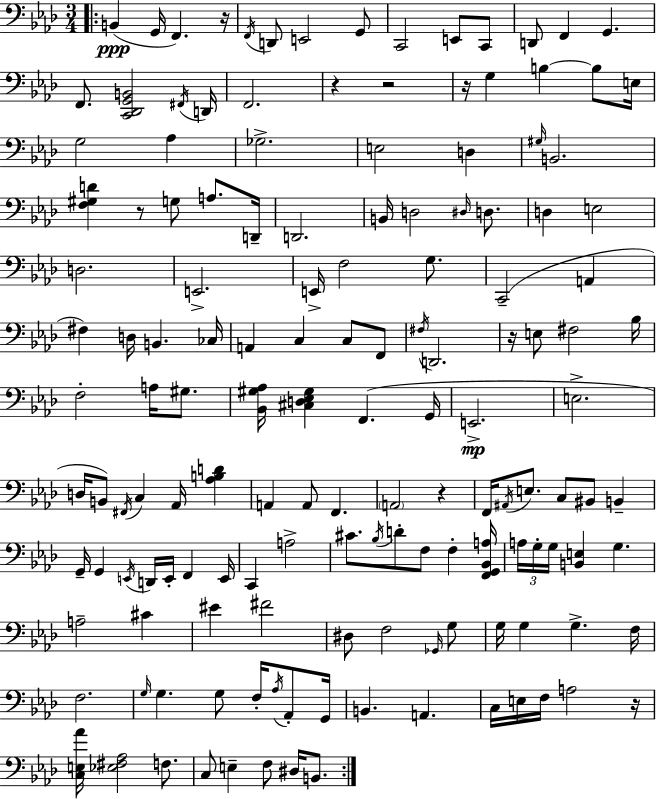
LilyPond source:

{
  \clef bass
  \numericTimeSignature
  \time 3/4
  \key aes \major
  \repeat volta 2 { \bar ".|:" b,4(\ppp g,16 f,4.) r16 | \acciaccatura { f,16 } d,8 e,2 g,8 | c,2 e,8 c,8 | d,8 f,4 g,4. | \break f,8. <c, des, g, b,>2 \acciaccatura { fis,16 } d,16 | f,2. | r4 r2 | r16 g4 b4~ b8 e16 | \break g2 aes4 | ges2.-> | e2 d4 | \grace { gis16 } b,2. | \break <f gis d'>4 r8 g8 a8. d,16-- | d,2. | b,16 d2 \grace { dis16 } d8. | d4 e2 | \break d2. | e,2.-> | e,16-> f2 g8. | c,2--( a,4 | \break fis4) d16 b,4. ces16 | a,4 c4 c8 f,8 | \acciaccatura { fis16 } d,2. | r16 e8 fis2 bes16 | \break f2-. a16 gis8. | <bes, gis aes>16 <cis d ees gis>4 f,4.( g,16 | e,2.->\mp | e2.-> | \break d16 b,8) \acciaccatura { fis,16 } c4 aes,16 <aes b d'>4 | a,4 a,8 f,4. | \parenthesize a,2 r4 | f,16 \acciaccatura { ais,16 } e8. c8 bis,8 b,4-- | \break g,16-- g,4 \acciaccatura { e,16 } d,16 e,16-. f,4 e,16 | c,4 a2-> | cis'8. \acciaccatura { bes16 } d'8-. f8 f4-. <f, g, bes, a>16 | \tuplet 3/2 { a16 g16-. g16 } <b, e>4 g4. | \break a2-- cis'4 | eis'4 fis'2 | dis8 f2 \grace { ges,16 } g8 | g16 g4 g4.-> f16 | \break f2. | \grace { g16 } g4. g8 f16-. \acciaccatura { aes16 } aes,8-. g,16 | b,4. a,4. | c16 e16 f16 a2 r16 | \break <c e aes'>16 <ees fis aes>2 f8. | c8 e4-- f8 dis16 b,8. | }
}